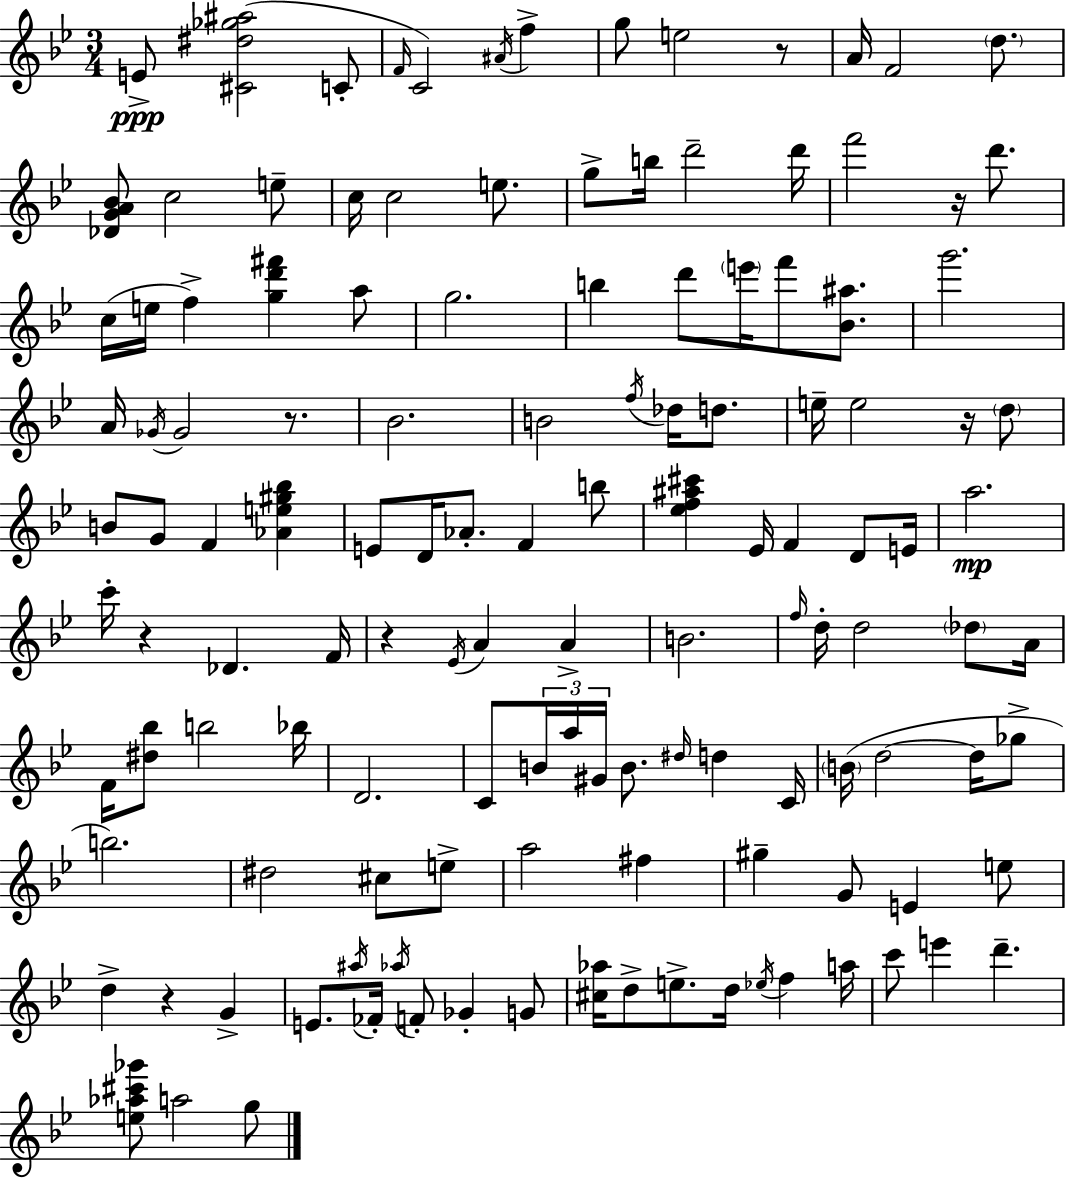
E4/e [C#4,D#5,Gb5,A#5]/h C4/e {F4/s} C4/h {A#4/s} F5/q G5/e E5/h R/e A4/s F4/h D5/e. [Db4,G4,A4,Bb4]/e C5/h E5/e C5/s C5/h E5/e. G5/e B5/s D6/h D6/s F6/h R/s D6/e. C5/s E5/s F5/q [G5,D6,F#6]/q A5/e G5/h. B5/q D6/e E6/s F6/e [Bb4,A#5]/e. G6/h. A4/s {Gb4/s} Gb4/h R/e. Bb4/h. B4/h {F5/s} Db5/s D5/e. E5/s E5/h R/s D5/e B4/e G4/e F4/q [Ab4,E5,G#5,Bb5]/q E4/e D4/s Ab4/e. F4/q B5/e [Eb5,F5,A#5,C#6]/q Eb4/s F4/q D4/e E4/s A5/h. C6/s R/q Db4/q. F4/s R/q {Eb4/s} A4/q A4/q B4/h. {F5/s} D5/s D5/h Db5/e A4/s F4/s [D#5,Bb5]/e B5/h Bb5/s D4/h. C4/e 3(B4/s A5/s G#4/s) B4/e. {D#5/s} D5/q C4/s B4/s D5/h D5/s Gb5/e B5/h. D#5/h C#5/e E5/e A5/h F#5/q G#5/q G4/e E4/q E5/e D5/q R/q G4/q E4/e. {A#5/s} Fb4/s {Ab5/s} F4/e Gb4/q G4/e [C#5,Ab5]/s D5/e E5/e. D5/s {Eb5/s} F5/q A5/s C6/e E6/q D6/q. [E5,Ab5,C#6,Gb6]/e A5/h G5/e